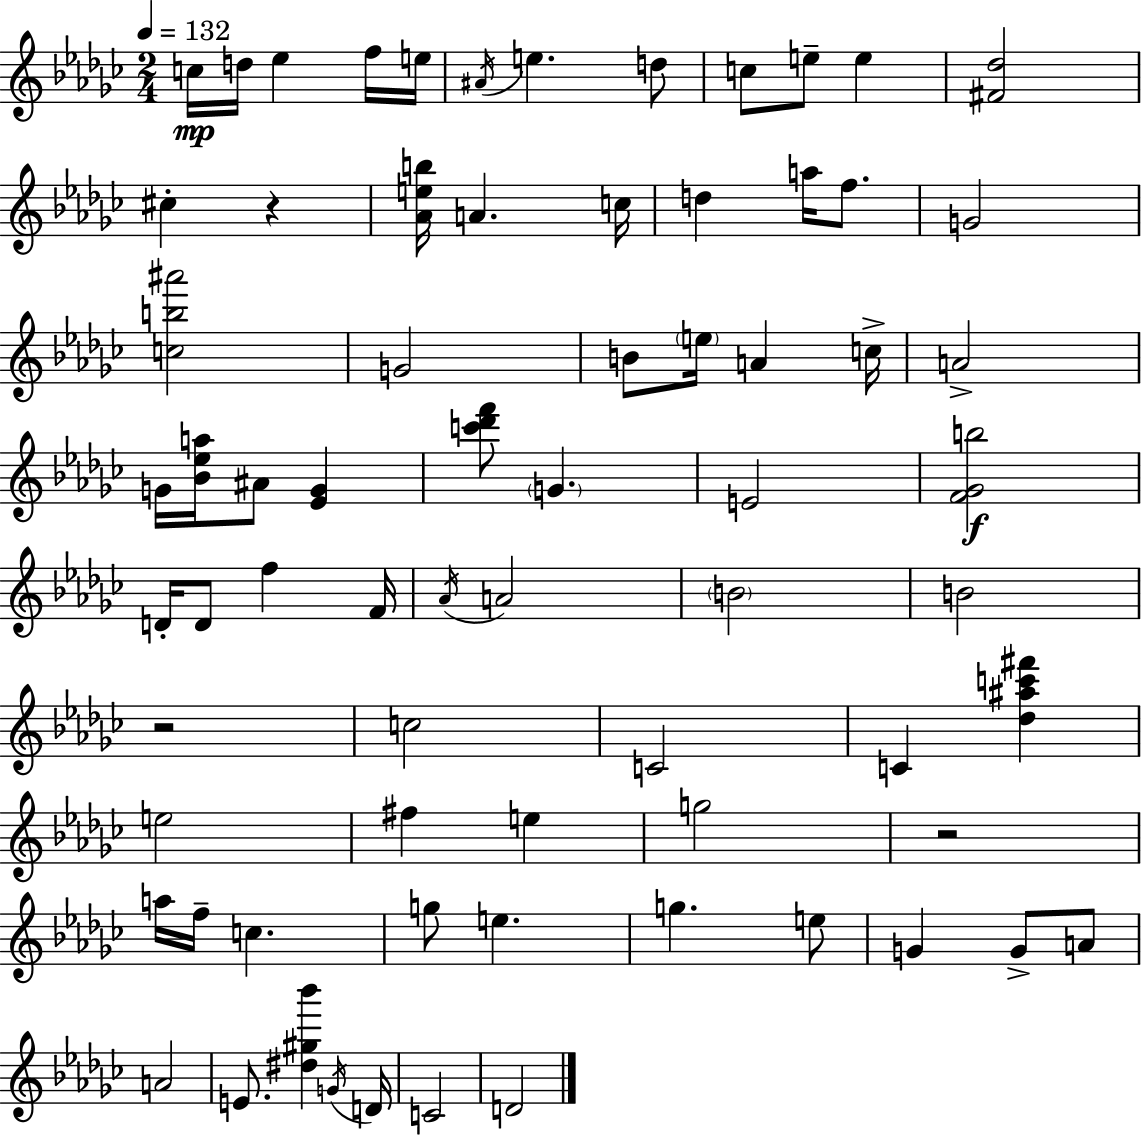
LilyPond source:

{
  \clef treble
  \numericTimeSignature
  \time 2/4
  \key ees \minor
  \tempo 4 = 132
  c''16\mp d''16 ees''4 f''16 e''16 | \acciaccatura { ais'16 } e''4. d''8 | c''8 e''8-- e''4 | <fis' des''>2 | \break cis''4-. r4 | <aes' e'' b''>16 a'4. c''16 | d''4 a''16 f''8. | g'2 | \break <c'' b'' ais'''>2 | g'2 | b'8 \parenthesize e''16 a'4 c''16-> | a'2-> | \break g'16 <bes' ees'' a''>16 ais'8 <ees' g'>4 | <c''' des''' f'''>8 \parenthesize g'4. | e'2 | <f' ges' b''>2\f | \break d'16-. d'8 f''4 f'16 | \acciaccatura { aes'16 } a'2 | \parenthesize b'2 | b'2 | \break r2 | c''2 | c'2 | c'4 <des'' ais'' c''' fis'''>4 | \break e''2 | fis''4 e''4 | g''2 | r2 | \break a''16 f''16-- c''4. | g''8 e''4. | g''4. e''8 | g'4 g'8-> a'8 | \break a'2 | e'8. <dis'' gis'' bes'''>4 \acciaccatura { g'16 } d'16 | c'2 | d'2 | \break \bar "|."
}